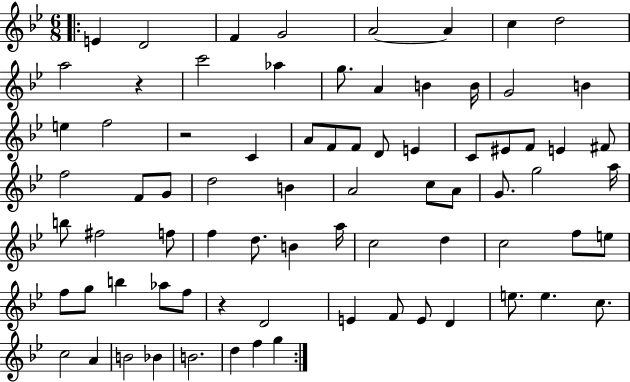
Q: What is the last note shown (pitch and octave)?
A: G5